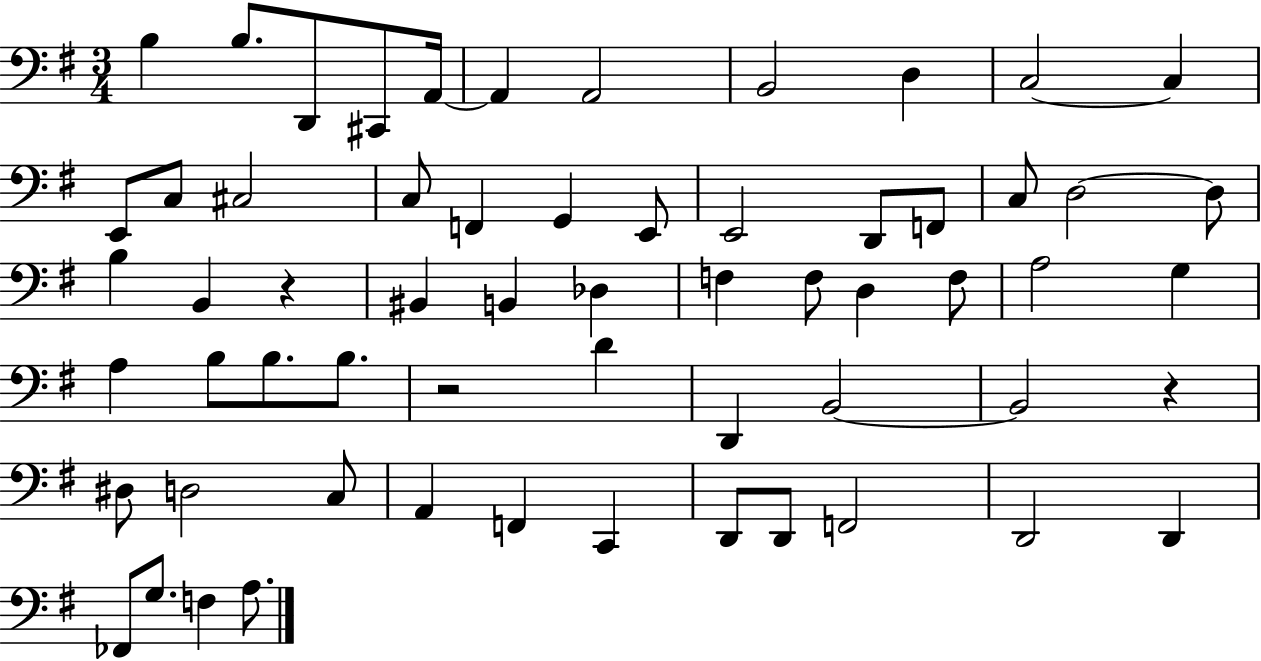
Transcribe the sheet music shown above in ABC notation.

X:1
T:
M:3/4
L:1/8
K:G clef=bass
B,2 B,3/2 D,, ^C,, A,,/2- | A,,2 A,,4 | B,,4 D,2 | C,4- C,2 |
E,, C, ^C,4 | C, =F,,2 G,,2 E,, | E,,4 D,, =F,, | C, D,4- D, |
B,2 B,,2 z2 | ^B,,2 =B,,2 _D,2 | =F,2 =F, D,2 =F, | A,4 G,2 |
A,2 B, B,3/2 B,3/2 | z4 D2 | D,,2 B,,4- | B,,4 z2 |
^D, =D,4 C, | A,,2 =F,,2 C,,2 | D,, D,, =F,,4 | D,,4 D,,2 |
_F,, G,3/2 =F,2 A,3/2 |]